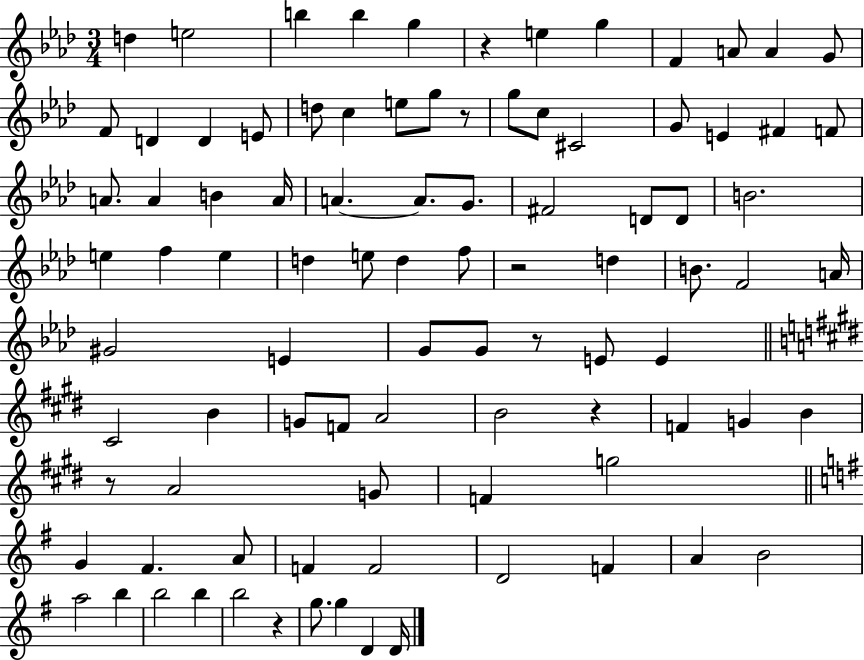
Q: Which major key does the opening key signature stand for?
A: Ab major